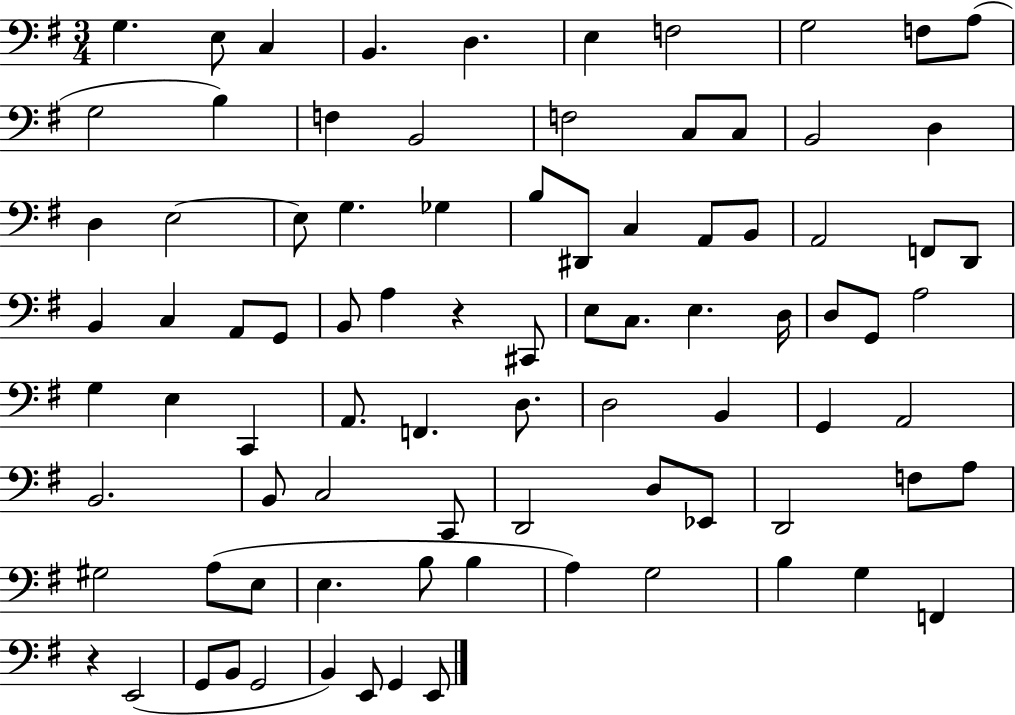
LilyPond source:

{
  \clef bass
  \numericTimeSignature
  \time 3/4
  \key g \major
  g4. e8 c4 | b,4. d4. | e4 f2 | g2 f8 a8( | \break g2 b4) | f4 b,2 | f2 c8 c8 | b,2 d4 | \break d4 e2~ | e8 g4. ges4 | b8 dis,8 c4 a,8 b,8 | a,2 f,8 d,8 | \break b,4 c4 a,8 g,8 | b,8 a4 r4 cis,8 | e8 c8. e4. d16 | d8 g,8 a2 | \break g4 e4 c,4 | a,8. f,4. d8. | d2 b,4 | g,4 a,2 | \break b,2. | b,8 c2 c,8 | d,2 d8 ees,8 | d,2 f8 a8 | \break gis2 a8( e8 | e4. b8 b4 | a4) g2 | b4 g4 f,4 | \break r4 e,2( | g,8 b,8 g,2 | b,4) e,8 g,4 e,8 | \bar "|."
}